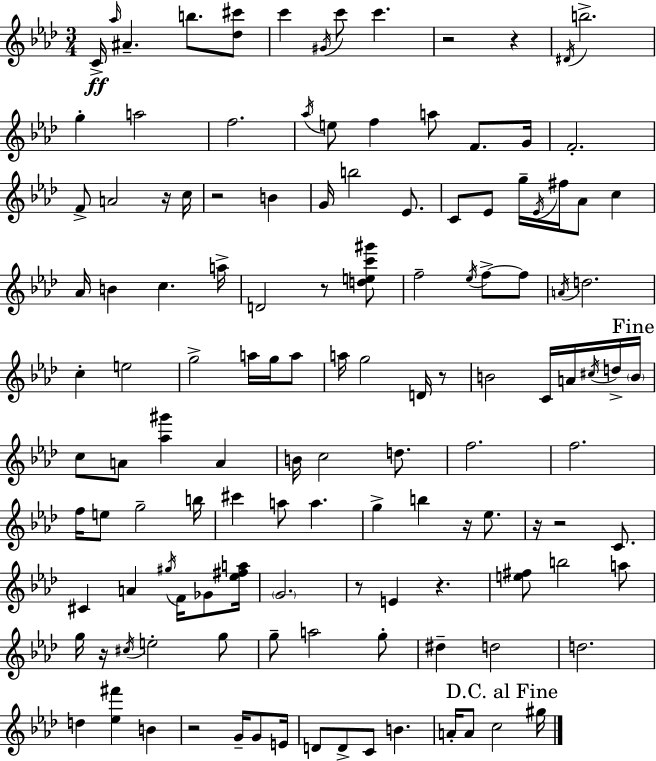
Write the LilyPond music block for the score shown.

{
  \clef treble
  \numericTimeSignature
  \time 3/4
  \key aes \major
  c'16->\ff \grace { aes''16 } ais'4.-- b''8. <des'' cis'''>8 | c'''4 \acciaccatura { gis'16 } c'''8 c'''4. | r2 r4 | \acciaccatura { dis'16 } b''2.-> | \break g''4-. a''2 | f''2. | \acciaccatura { aes''16 } e''8 f''4 a''8 f'8. g'16 | f'2.-. | \break f'8-> a'2 r16 c''16 | r2 b'4 | g'16 b''2 ees'8. | c'8 ees'8 g''16-- \acciaccatura { ees'16 } fis''16 aes'8 c''4 | \break aes'16 b'4 c''4. a''16-> | d'2 r8 <d'' e'' c''' gis'''>8 | f''2-- \acciaccatura { ees''16 } f''8->~ f''8 | \acciaccatura { a'16 } d''2. | \break c''4-. e''2 | g''2-> a''16 g''16 a''8 | a''16 g''2 d'16 r8 | b'2 c'16 a'16 \acciaccatura { cis''16 } d''16-> \parenthesize b'16 | \break \once \override Score.RehearsalMark.break-visibility = #begin-of-line-invisible \once \override Score.RehearsalMark.self-alignment-X = #RIGHT \mark "Fine" c''8 a'8 <aes'' gis'''>4 a'4 | b'16 c''2 d''8. | f''2. | f''2. | \break f''16 e''8 g''2-- b''16 | cis'''4 a''8 a''4. | g''4-> b''4 r16 ees''8. | r16 r2 c'8. | \break cis'4 a'4 \acciaccatura { gis''16 } f'16 ges'8 <ees'' fis'' a''>16 | \parenthesize g'2. | r8 e'4 r4. | <e'' fis''>8 b''2 a''8 | \break g''16 r16 \acciaccatura { cis''16 } e''2-. g''8 | g''8-- a''2 g''8-. | dis''4-- d''2 | d''2. | \break d''4 <ees'' fis'''>4 b'4 | r2 g'16-- g'8 e'16 | d'8 d'8-> c'8 b'4. | a'16-. a'8 c''2 gis''16 | \break \once \override Score.RehearsalMark.break-visibility = #begin-of-line-invisible \once \override Score.RehearsalMark.self-alignment-X = #RIGHT \mark "D.C. al Fine" \bar "|."
}